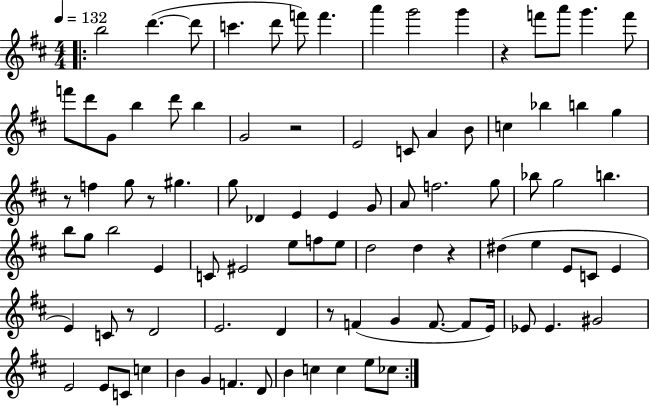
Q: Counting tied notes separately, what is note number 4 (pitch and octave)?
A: C6